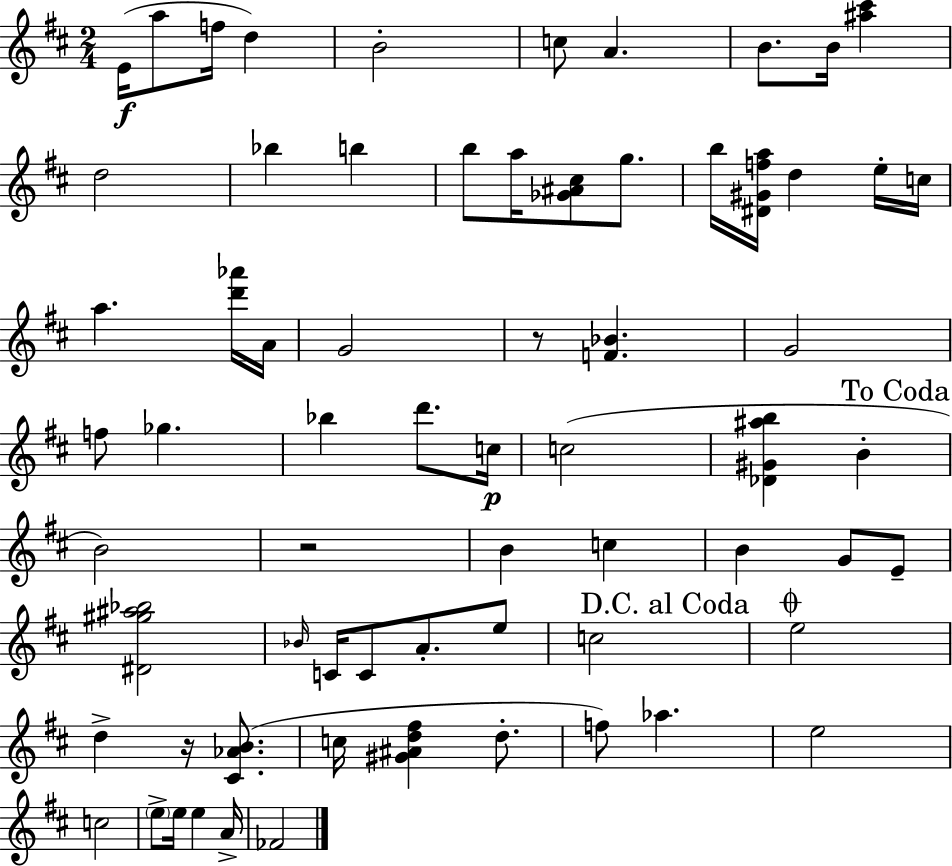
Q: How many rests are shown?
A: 3